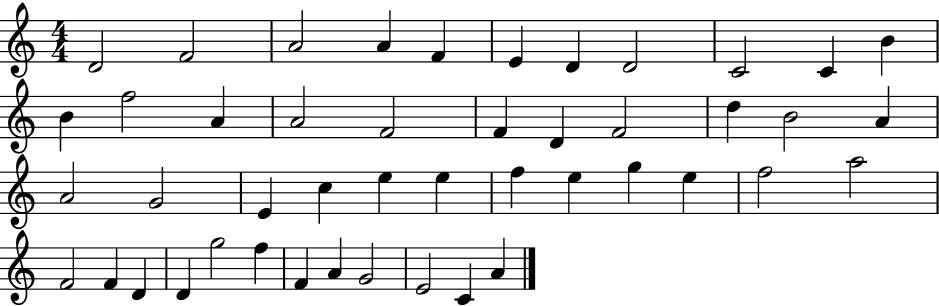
D4/h F4/h A4/h A4/q F4/q E4/q D4/q D4/h C4/h C4/q B4/q B4/q F5/h A4/q A4/h F4/h F4/q D4/q F4/h D5/q B4/h A4/q A4/h G4/h E4/q C5/q E5/q E5/q F5/q E5/q G5/q E5/q F5/h A5/h F4/h F4/q D4/q D4/q G5/h F5/q F4/q A4/q G4/h E4/h C4/q A4/q